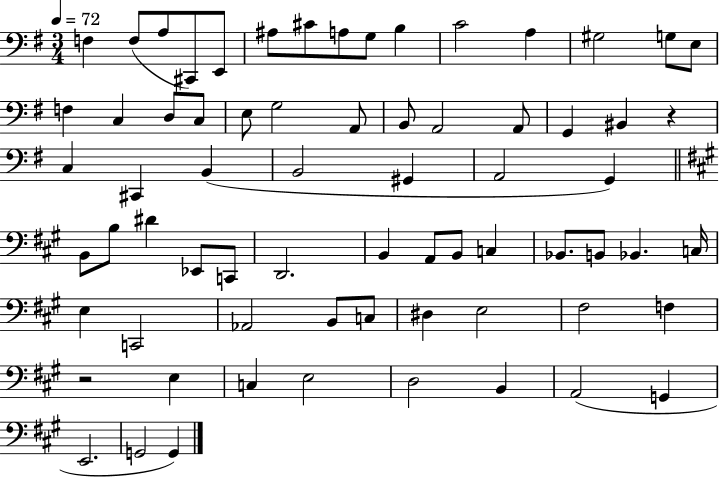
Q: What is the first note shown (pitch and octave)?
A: F3